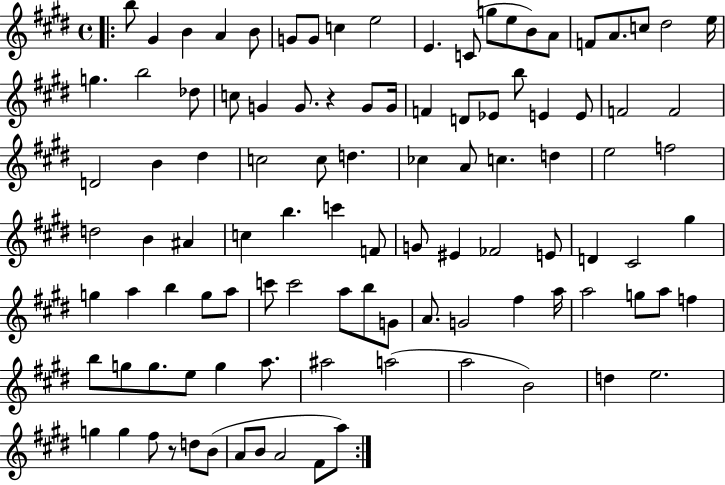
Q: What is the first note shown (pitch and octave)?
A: B5